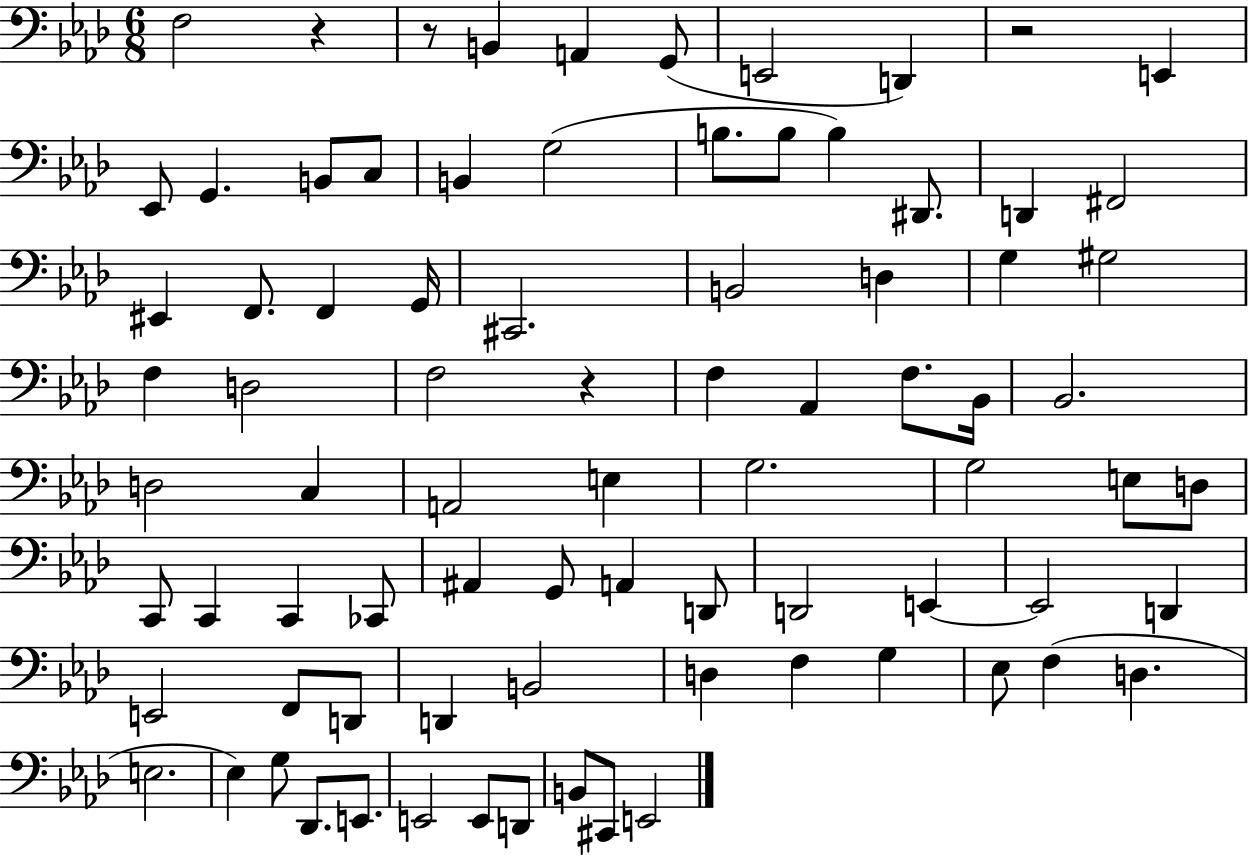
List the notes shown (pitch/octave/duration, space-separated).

F3/h R/q R/e B2/q A2/q G2/e E2/h D2/q R/h E2/q Eb2/e G2/q. B2/e C3/e B2/q G3/h B3/e. B3/e B3/q D#2/e. D2/q F#2/h E#2/q F2/e. F2/q G2/s C#2/h. B2/h D3/q G3/q G#3/h F3/q D3/h F3/h R/q F3/q Ab2/q F3/e. Bb2/s Bb2/h. D3/h C3/q A2/h E3/q G3/h. G3/h E3/e D3/e C2/e C2/q C2/q Cb2/e A#2/q G2/e A2/q D2/e D2/h E2/q E2/h D2/q E2/h F2/e D2/e D2/q B2/h D3/q F3/q G3/q Eb3/e F3/q D3/q. E3/h. Eb3/q G3/e Db2/e. E2/e. E2/h E2/e D2/e B2/e C#2/e E2/h